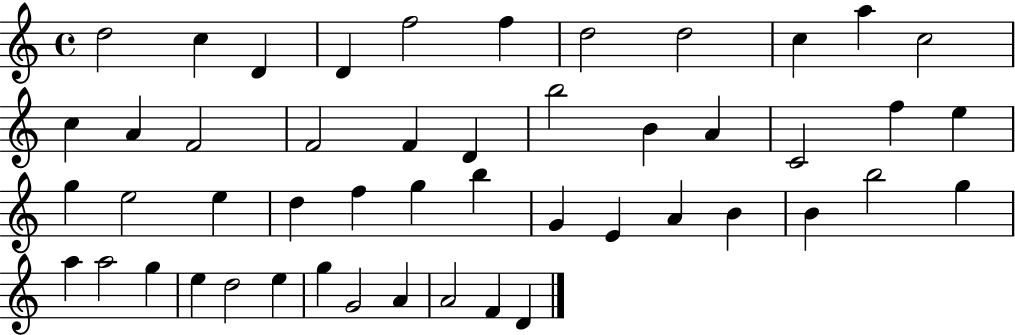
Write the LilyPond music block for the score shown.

{
  \clef treble
  \time 4/4
  \defaultTimeSignature
  \key c \major
  d''2 c''4 d'4 | d'4 f''2 f''4 | d''2 d''2 | c''4 a''4 c''2 | \break c''4 a'4 f'2 | f'2 f'4 d'4 | b''2 b'4 a'4 | c'2 f''4 e''4 | \break g''4 e''2 e''4 | d''4 f''4 g''4 b''4 | g'4 e'4 a'4 b'4 | b'4 b''2 g''4 | \break a''4 a''2 g''4 | e''4 d''2 e''4 | g''4 g'2 a'4 | a'2 f'4 d'4 | \break \bar "|."
}